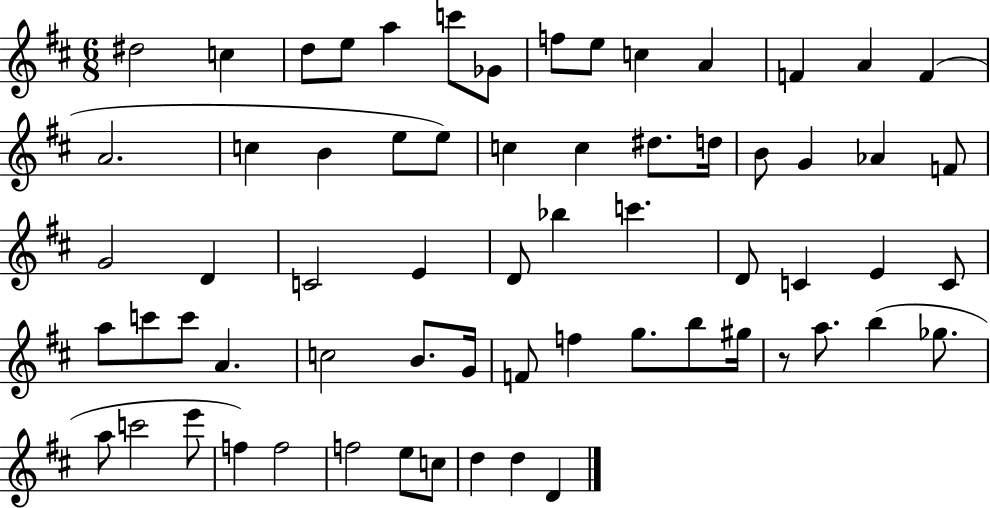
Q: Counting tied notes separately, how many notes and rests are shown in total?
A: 65